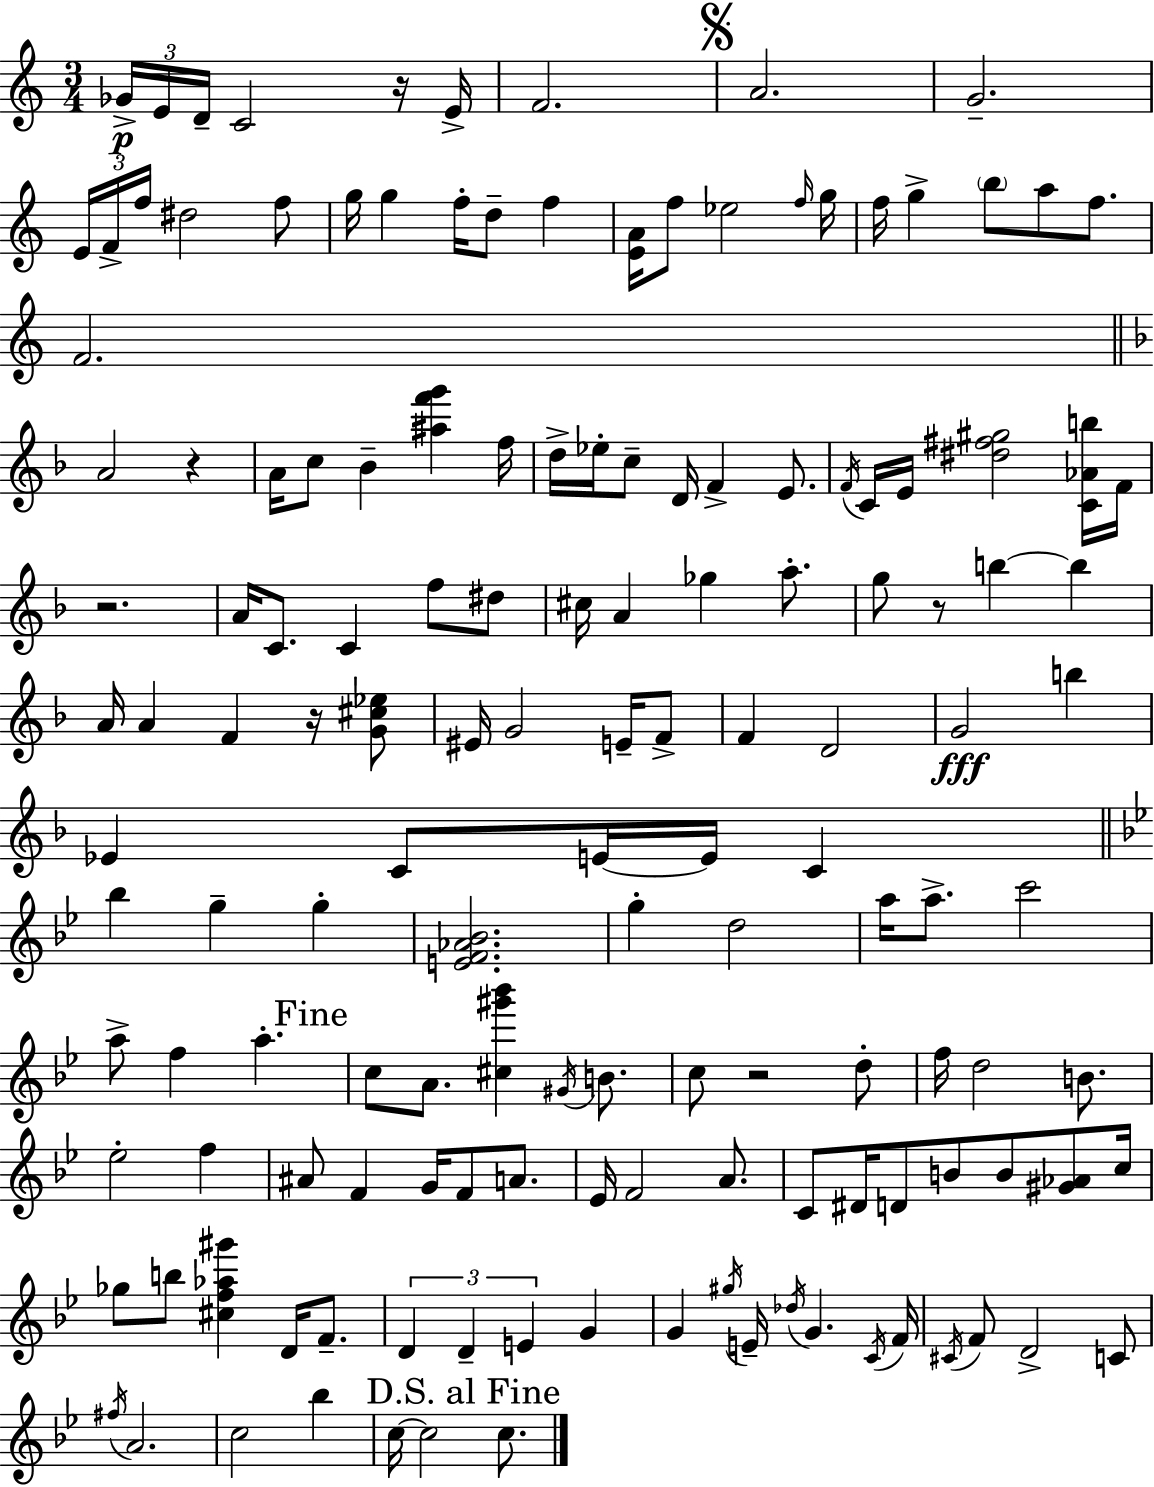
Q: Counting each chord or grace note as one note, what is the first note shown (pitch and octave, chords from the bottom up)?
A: Gb4